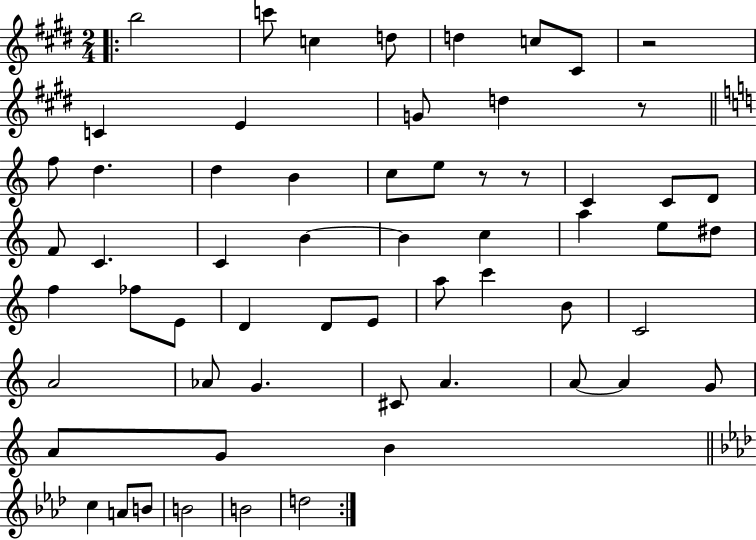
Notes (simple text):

B5/h C6/e C5/q D5/e D5/q C5/e C#4/e R/h C4/q E4/q G4/e D5/q R/e F5/e D5/q. D5/q B4/q C5/e E5/e R/e R/e C4/q C4/e D4/e F4/e C4/q. C4/q B4/q B4/q C5/q A5/q E5/e D#5/e F5/q Fb5/e E4/e D4/q D4/e E4/e A5/e C6/q B4/e C4/h A4/h Ab4/e G4/q. C#4/e A4/q. A4/e A4/q G4/e A4/e G4/e B4/q C5/q A4/e B4/e B4/h B4/h D5/h